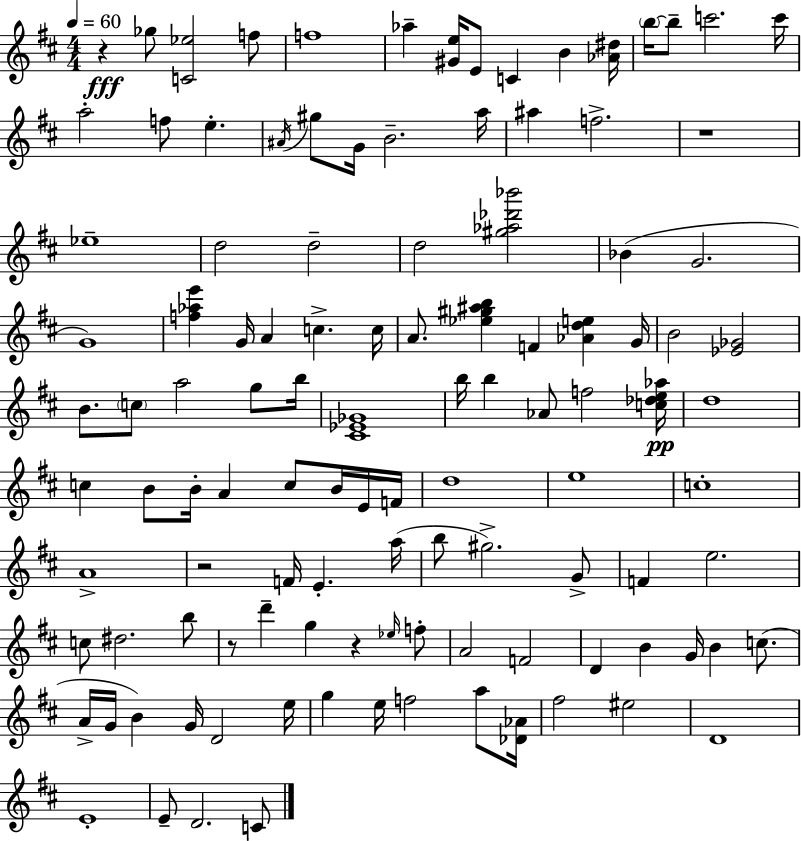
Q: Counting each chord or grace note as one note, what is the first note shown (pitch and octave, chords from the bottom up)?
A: Gb5